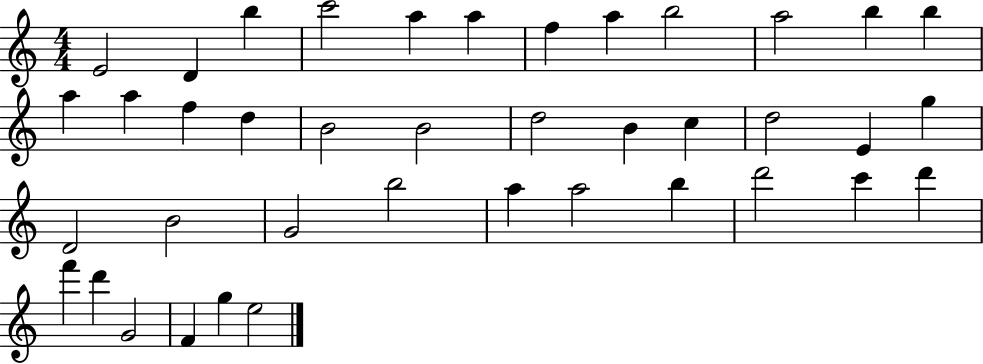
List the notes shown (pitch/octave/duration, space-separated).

E4/h D4/q B5/q C6/h A5/q A5/q F5/q A5/q B5/h A5/h B5/q B5/q A5/q A5/q F5/q D5/q B4/h B4/h D5/h B4/q C5/q D5/h E4/q G5/q D4/h B4/h G4/h B5/h A5/q A5/h B5/q D6/h C6/q D6/q F6/q D6/q G4/h F4/q G5/q E5/h